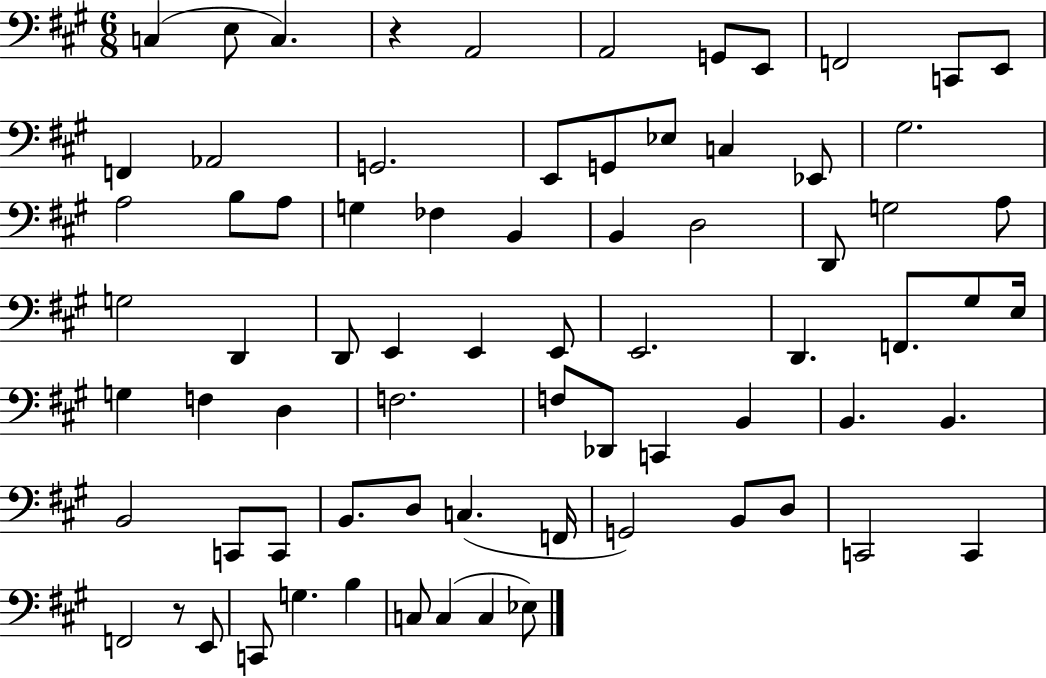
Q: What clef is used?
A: bass